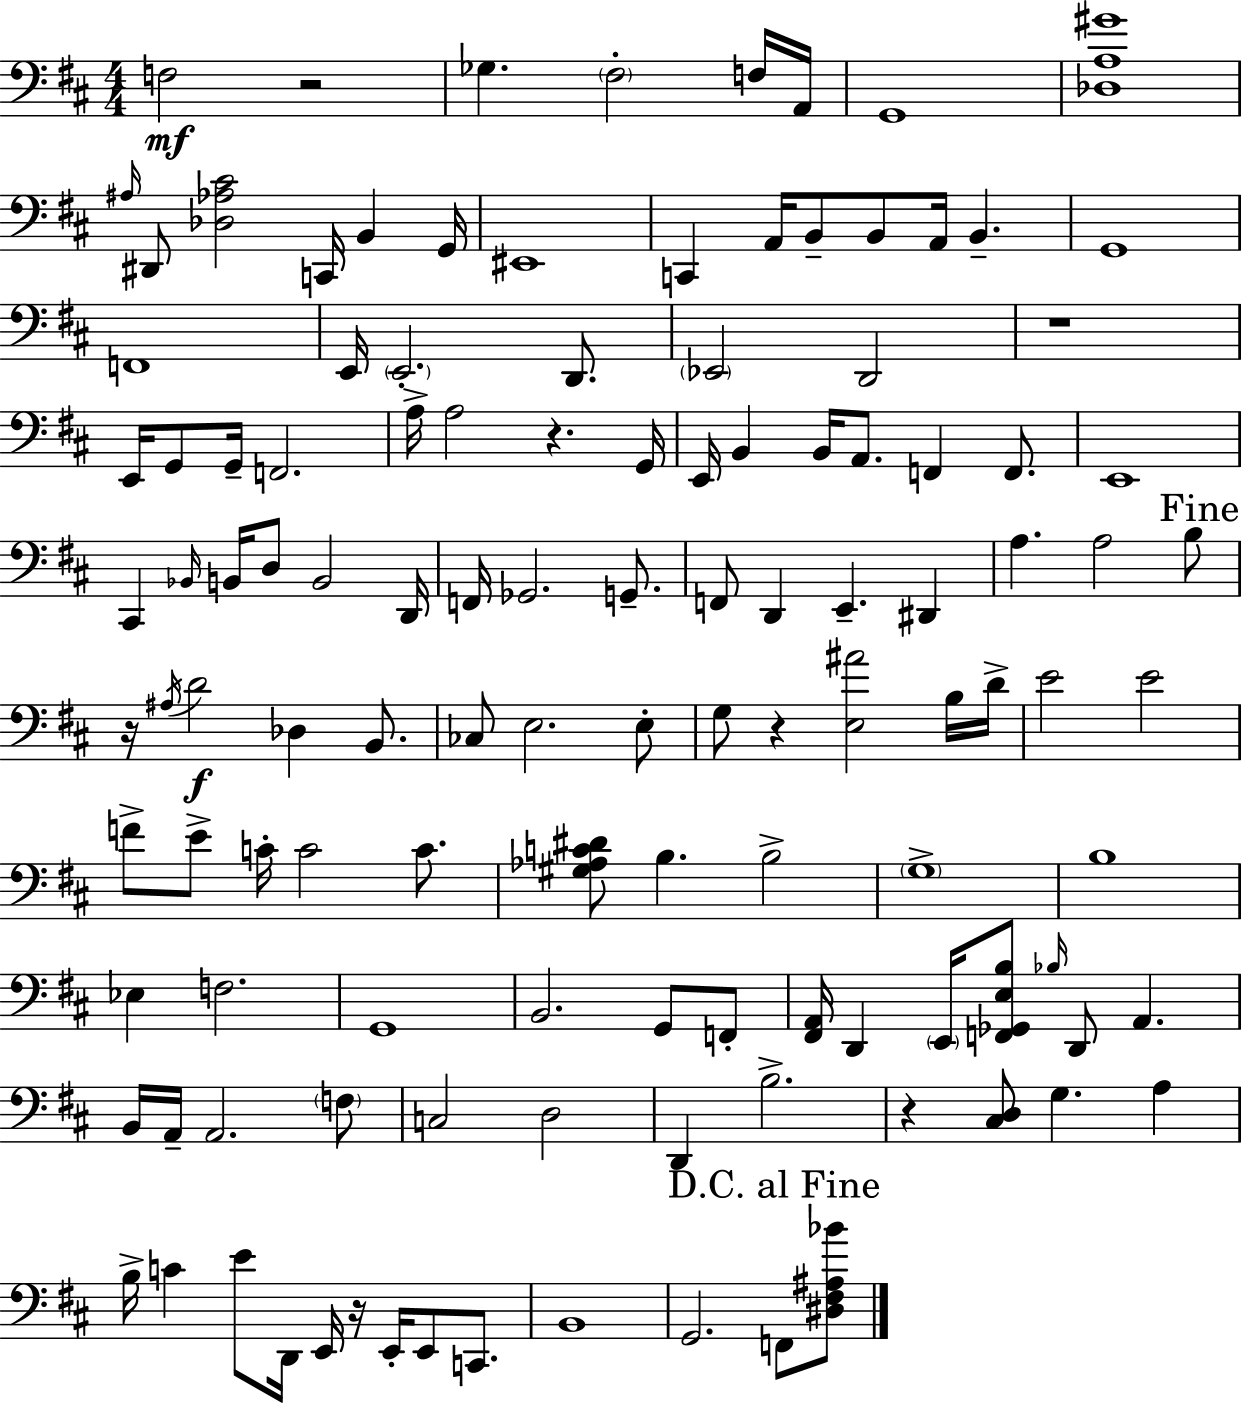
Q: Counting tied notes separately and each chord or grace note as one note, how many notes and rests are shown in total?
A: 123